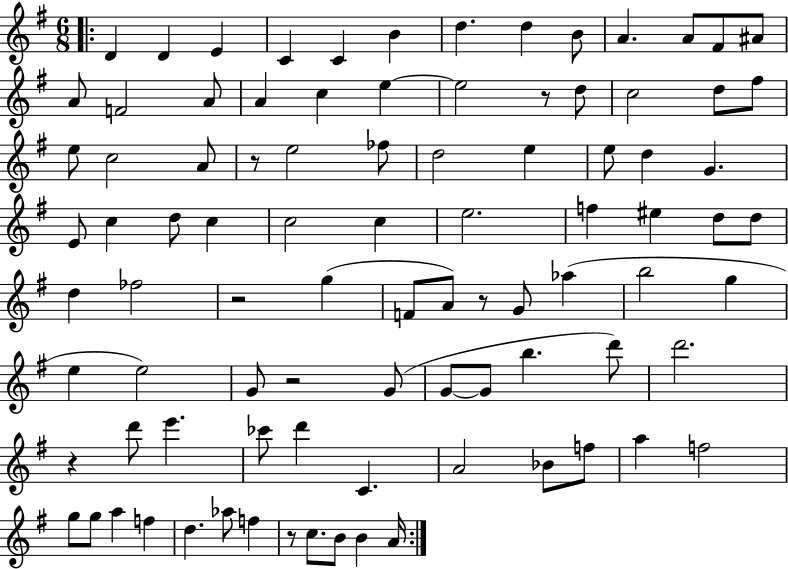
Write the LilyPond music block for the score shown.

{
  \clef treble
  \numericTimeSignature
  \time 6/8
  \key g \major
  \repeat volta 2 { \bar ".|:" d'4 d'4 e'4 | c'4 c'4 b'4 | d''4. d''4 b'8 | a'4. a'8 fis'8 ais'8 | \break a'8 f'2 a'8 | a'4 c''4 e''4~ | e''2 r8 d''8 | c''2 d''8 fis''8 | \break e''8 c''2 a'8 | r8 e''2 fes''8 | d''2 e''4 | e''8 d''4 g'4. | \break e'8 c''4 d''8 c''4 | c''2 c''4 | e''2. | f''4 eis''4 d''8 d''8 | \break d''4 fes''2 | r2 g''4( | f'8 a'8) r8 g'8 aes''4( | b''2 g''4 | \break e''4 e''2) | g'8 r2 g'8( | g'8~ g'8 b''4. d'''8) | d'''2. | \break r4 d'''8 e'''4. | ces'''8 d'''4 c'4. | a'2 bes'8 f''8 | a''4 f''2 | \break g''8 g''8 a''4 f''4 | d''4. aes''8 f''4 | r8 c''8. b'8 b'4 a'16 | }
}